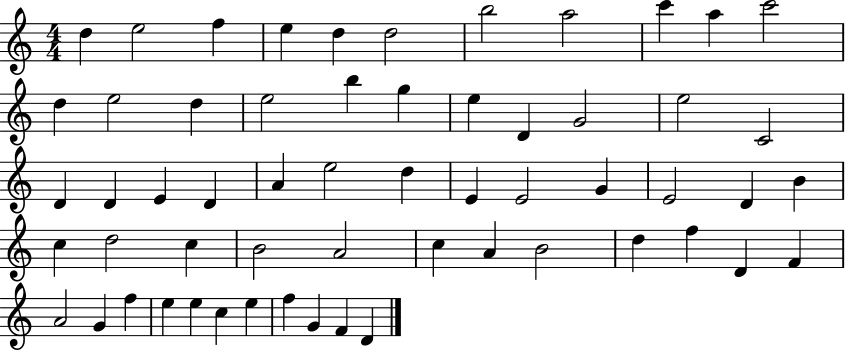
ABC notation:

X:1
T:
M:4/4
L:1/8
K:C
d2 e4 f2 | e2 d2 d4 | b4 a4 | c'2 a2 c'4 |
d2 e4 d2 | e4 b2 g2 | e2 D2 G4 | e4 C4 |
D2 D2 E2 D2 | A2 e4 d2 | E2 E4 G2 | E4 D2 B2 |
c2 d4 c2 | B4 A4 | c2 A2 B4 | d2 f2 D2 F2 |
A4 G2 f2 | e2 e2 c2 e2 | f2 G2 F2 D2 |]